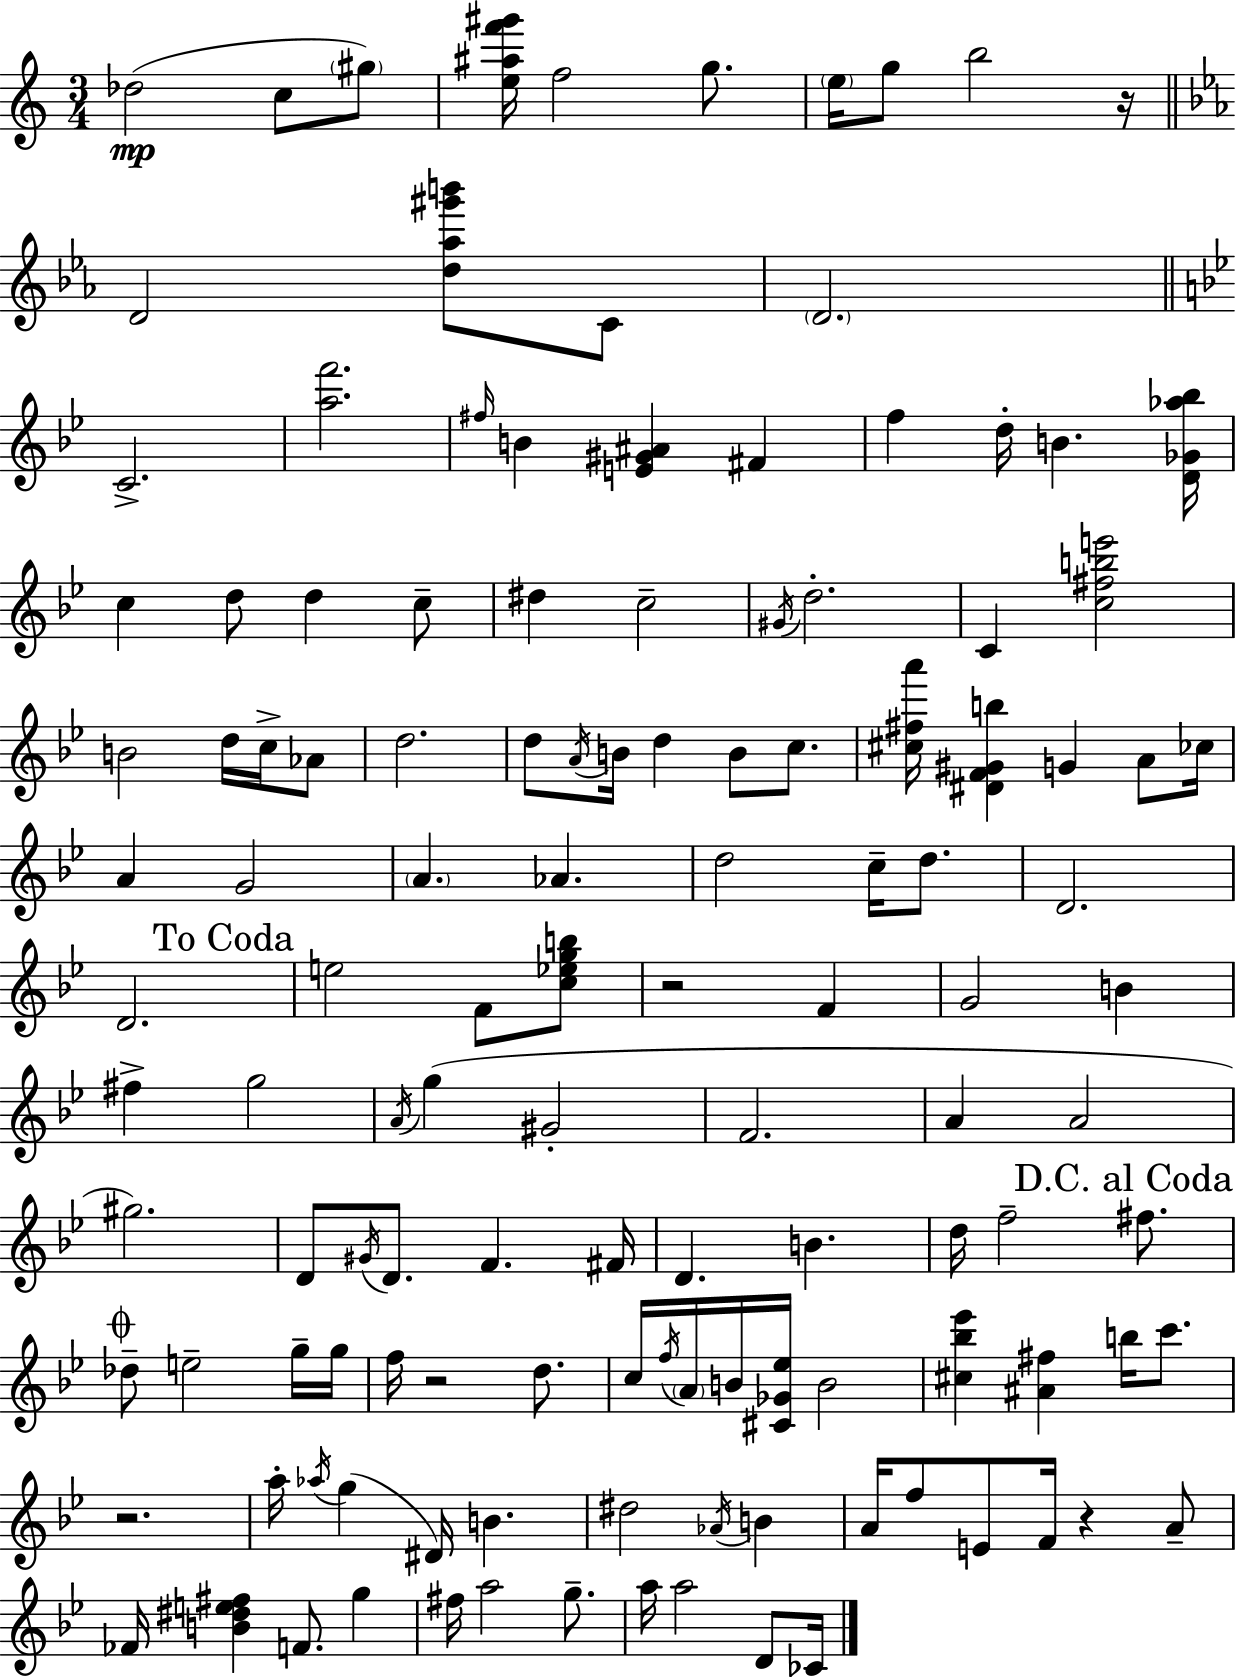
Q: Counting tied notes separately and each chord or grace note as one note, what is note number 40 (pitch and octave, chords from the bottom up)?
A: A4